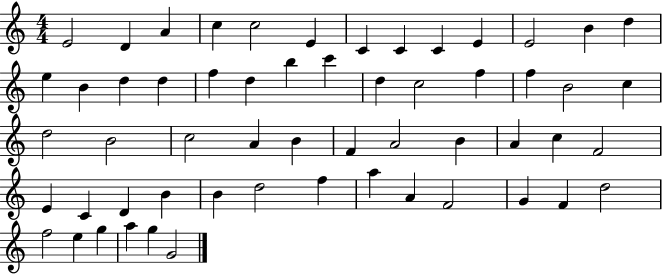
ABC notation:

X:1
T:
M:4/4
L:1/8
K:C
E4 D2 A2 | c2 c4 E2 | C2 C2 C2 E2 | E4 B2 d2 |
e2 B2 d2 d2 | f2 d2 b2 c'2 | d2 c4 f2 | f2 B4 c2 |
d4 B4 | c4 A2 B2 | F2 A4 B2 | A2 c2 F4 |
E2 C2 D2 B2 | B2 d4 f2 | a2 A2 F4 | G2 F2 d4 |
f4 e2 g2 | a2 g2 G4 |]